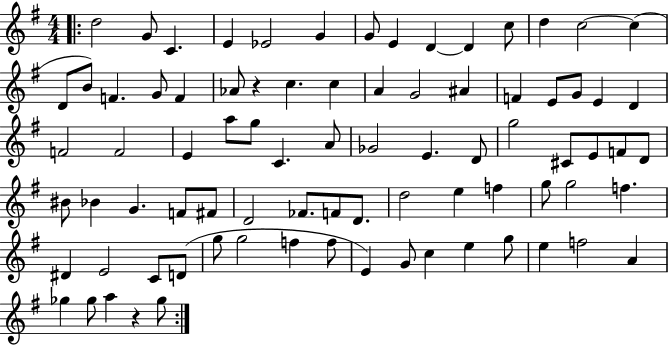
{
  \clef treble
  \numericTimeSignature
  \time 4/4
  \key g \major
  \repeat volta 2 { \bar ".|:" d''2 g'8 c'4. | e'4 ees'2 g'4 | g'8 e'4 d'4~ d'4 c''8 | d''4 c''2~ c''4( | \break d'8 b'8) f'4. g'8 f'4 | aes'8 r4 c''4. c''4 | a'4 g'2 ais'4 | f'4 e'8 g'8 e'4 d'4 | \break f'2 f'2 | e'4 a''8 g''8 c'4. a'8 | ges'2 e'4. d'8 | g''2 cis'8 e'8 f'8 d'8 | \break bis'8 bes'4 g'4. f'8 fis'8 | d'2 fes'8. f'8 d'8. | d''2 e''4 f''4 | g''8 g''2 f''4. | \break dis'4 e'2 c'8 d'8( | g''8 g''2 f''4 f''8 | e'4) g'8 c''4 e''4 g''8 | e''4 f''2 a'4 | \break ges''4 ges''8 a''4 r4 ges''8 | }
}